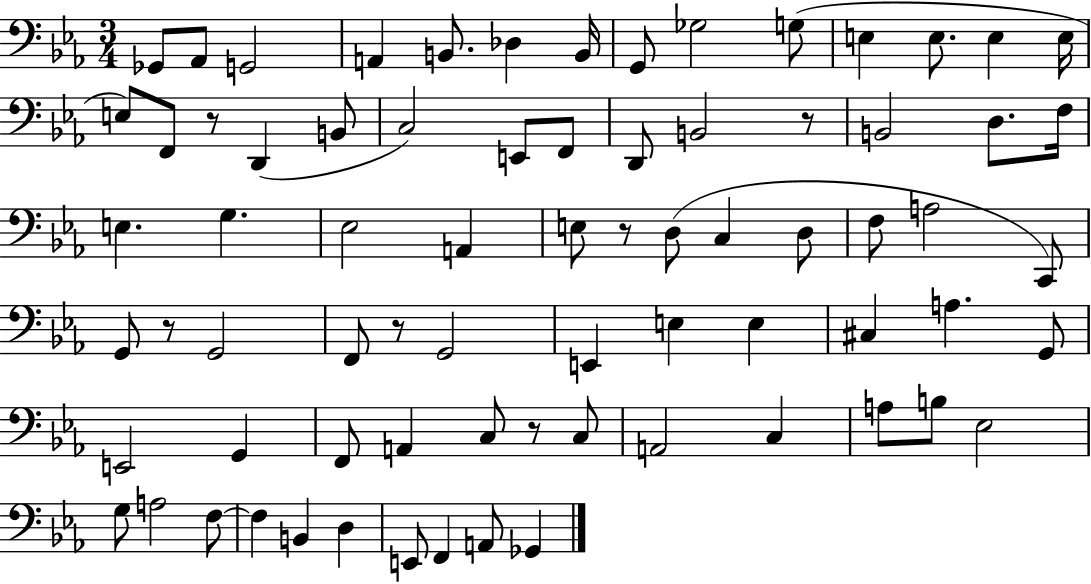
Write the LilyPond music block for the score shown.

{
  \clef bass
  \numericTimeSignature
  \time 3/4
  \key ees \major
  ges,8 aes,8 g,2 | a,4 b,8. des4 b,16 | g,8 ges2 g8( | e4 e8. e4 e16 | \break e8) f,8 r8 d,4( b,8 | c2) e,8 f,8 | d,8 b,2 r8 | b,2 d8. f16 | \break e4. g4. | ees2 a,4 | e8 r8 d8( c4 d8 | f8 a2 c,8) | \break g,8 r8 g,2 | f,8 r8 g,2 | e,4 e4 e4 | cis4 a4. g,8 | \break e,2 g,4 | f,8 a,4 c8 r8 c8 | a,2 c4 | a8 b8 ees2 | \break g8 a2 f8~ | f4 b,4 d4 | e,8 f,4 a,8 ges,4 | \bar "|."
}